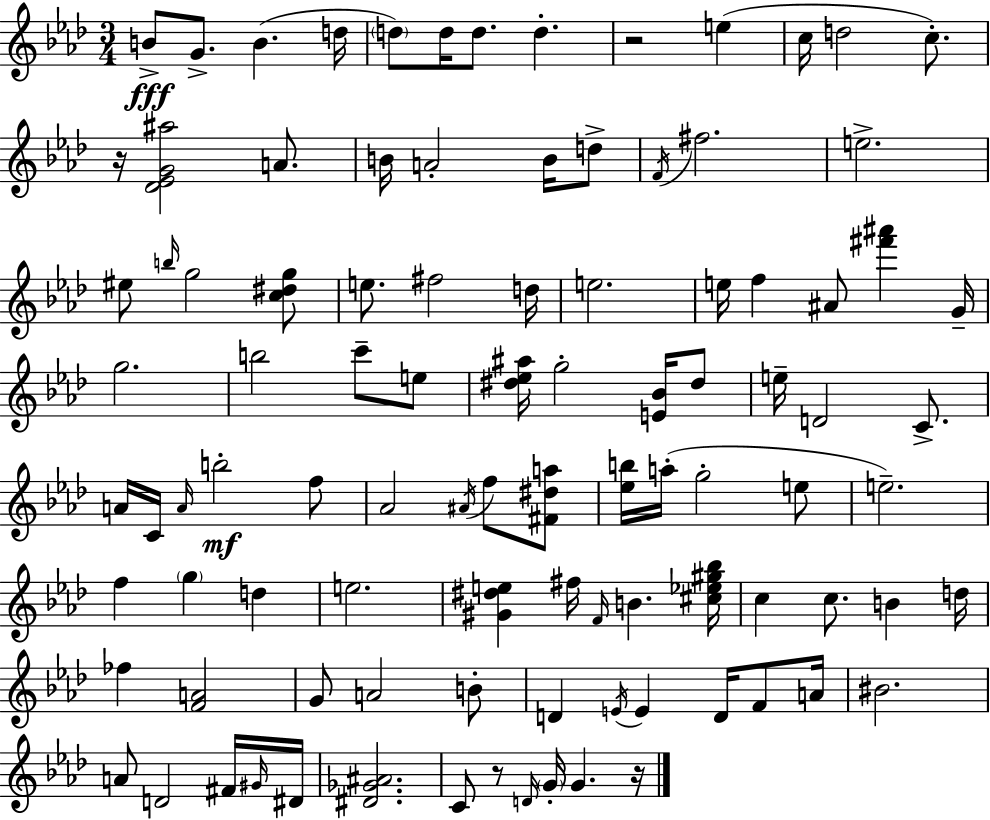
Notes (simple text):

B4/e G4/e. B4/q. D5/s D5/e D5/s D5/e. D5/q. R/h E5/q C5/s D5/h C5/e. R/s [Db4,Eb4,G4,A#5]/h A4/e. B4/s A4/h B4/s D5/e {F4/s} F#5/h. E5/h. E#5/e {B5/s} G5/h [C5,D#5,G5]/e E5/e. F#5/h D5/s E5/h. E5/s F5/q A#4/e [F#6,A#6]/q G4/s G5/h. B5/h C6/e E5/e [D#5,Eb5,A#5]/s G5/h [E4,Bb4]/s D#5/e E5/s D4/h C4/e. A4/s C4/s {A4/s} B5/h F5/e Ab4/h {A#4/s} F5/e [F#4,D#5,A5]/e [Eb5,B5]/s A5/s G5/h E5/e E5/h. F5/q G5/q D5/q E5/h. [G#4,D#5,E5]/q F#5/s {F4/s} B4/q. [C#5,Eb5,G#5,Bb5]/s C5/q C5/e. B4/q D5/s Fb5/q [F4,A4]/h G4/e A4/h B4/e D4/q {E4/s} E4/q D4/s F4/e A4/s B#4/h. A4/e D4/h F#4/s {G#4/s} D#4/s [D#4,Gb4,A#4]/h. C4/e R/e {D4/s} G4/s G4/q. R/s